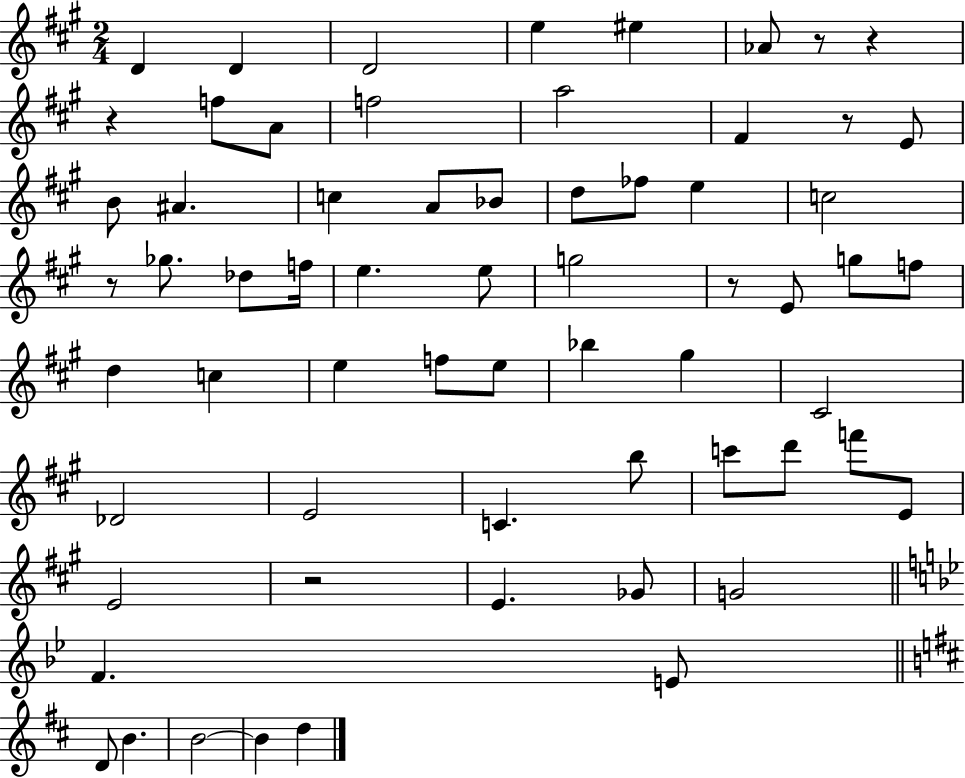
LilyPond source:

{
  \clef treble
  \numericTimeSignature
  \time 2/4
  \key a \major
  d'4 d'4 | d'2 | e''4 eis''4 | aes'8 r8 r4 | \break r4 f''8 a'8 | f''2 | a''2 | fis'4 r8 e'8 | \break b'8 ais'4. | c''4 a'8 bes'8 | d''8 fes''8 e''4 | c''2 | \break r8 ges''8. des''8 f''16 | e''4. e''8 | g''2 | r8 e'8 g''8 f''8 | \break d''4 c''4 | e''4 f''8 e''8 | bes''4 gis''4 | cis'2 | \break des'2 | e'2 | c'4. b''8 | c'''8 d'''8 f'''8 e'8 | \break e'2 | r2 | e'4. ges'8 | g'2 | \break \bar "||" \break \key g \minor f'4. e'8 | \bar "||" \break \key d \major d'8 b'4. | b'2~ | b'4 d''4 | \bar "|."
}